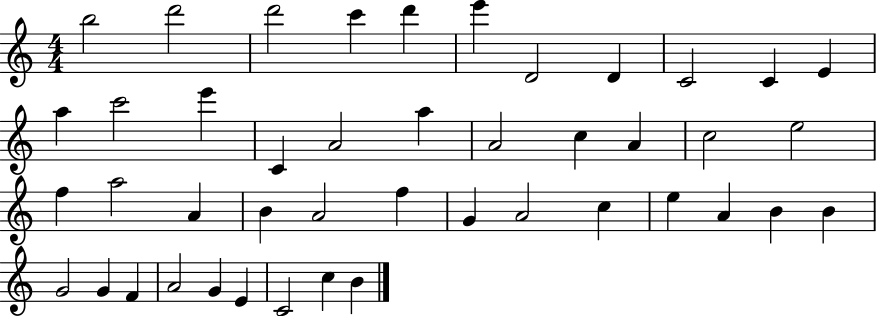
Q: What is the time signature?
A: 4/4